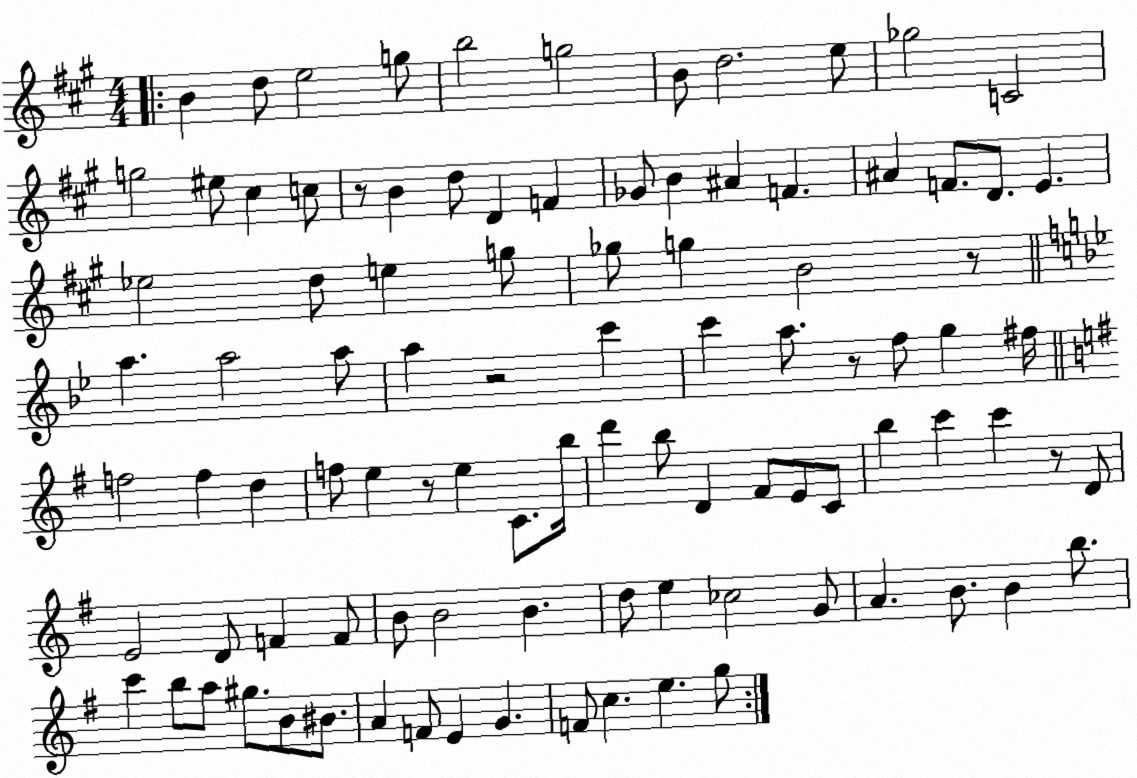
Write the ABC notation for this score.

X:1
T:
M:4/4
L:1/8
K:A
|: B2 d e4 =g | b4 =g4 | B d6 e | _g4 =C4 |
=g4 ^e c2 =c | z B2 d D2 =F2 | _G B2 ^A2 =F3 | ^A2 =F3/2 D3/2 E3 |
_e4 d =e2 =g | _g =g2 B4 z ||
K:Gm
a3 a4 a | a2 z4 c'2 | c'2 a3/2 z f g2 ^f/2 ||
K:G
=f4 =f2 d2 | =f e2 z e2 C3/2 b/2 | d'2 b D2 F E C | b2 c'2 c'2 z D |
E4 D =F2 =F | B B4 B3 | d e2 _c4 G | A3 B3/2 B2 b3/2 |
c'2 b a ^g3/2 B ^B3/2 | A2 =F E2 G3 | =F c3 e3 g :|